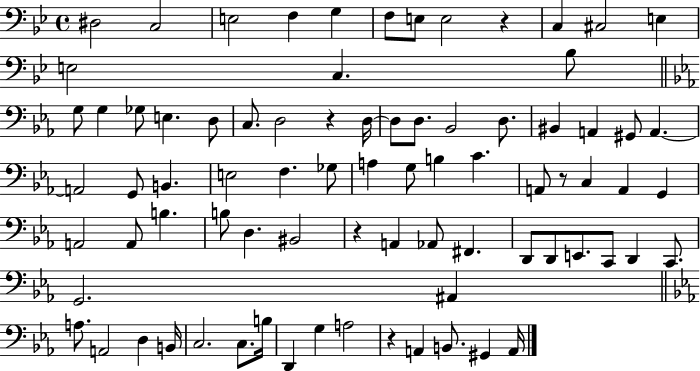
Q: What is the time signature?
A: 4/4